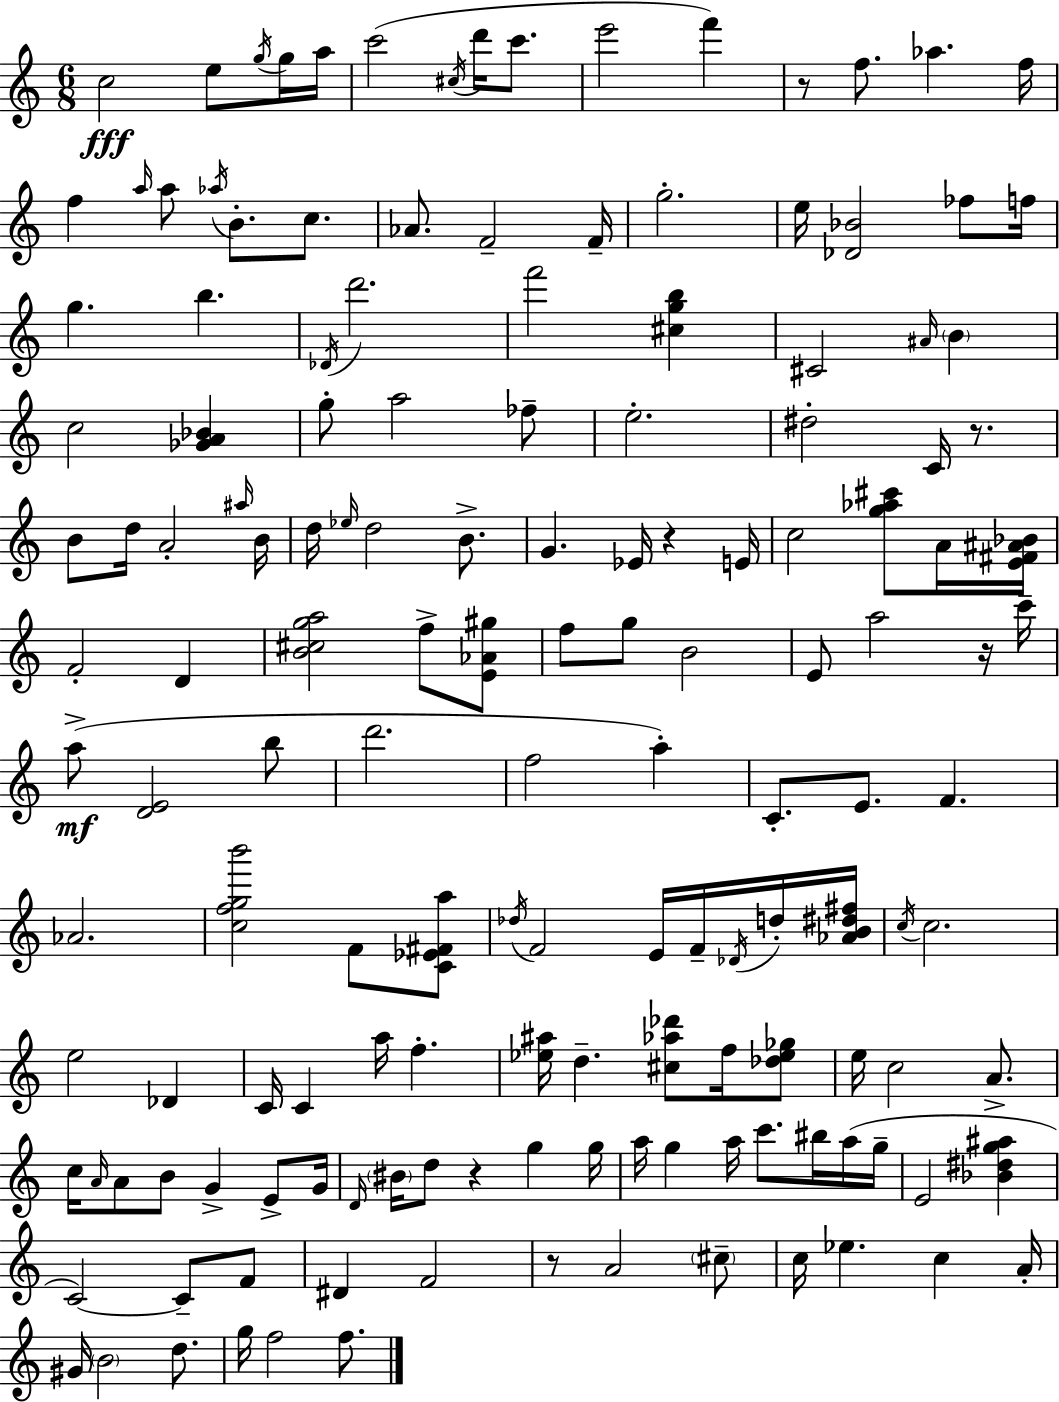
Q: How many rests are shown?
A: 6